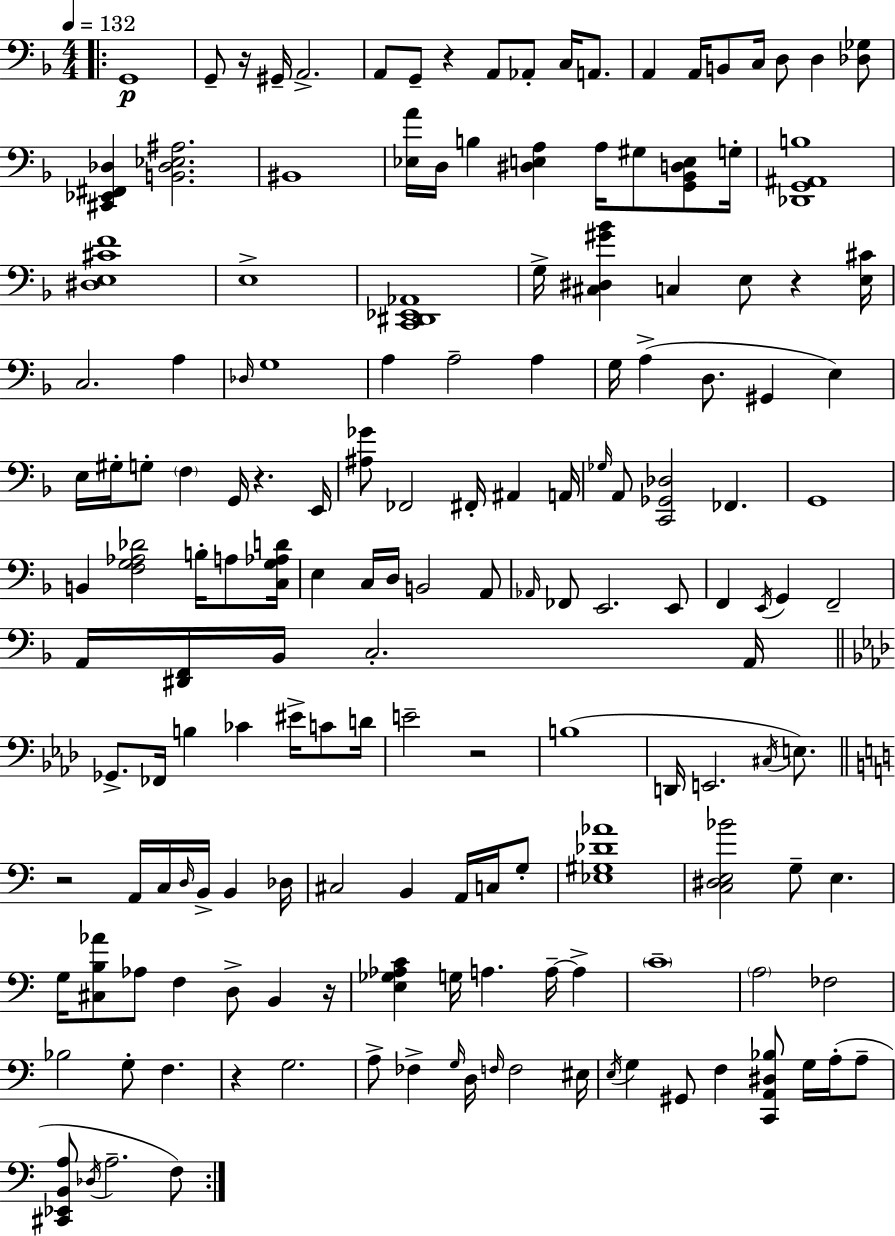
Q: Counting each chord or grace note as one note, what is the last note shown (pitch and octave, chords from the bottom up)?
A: F3